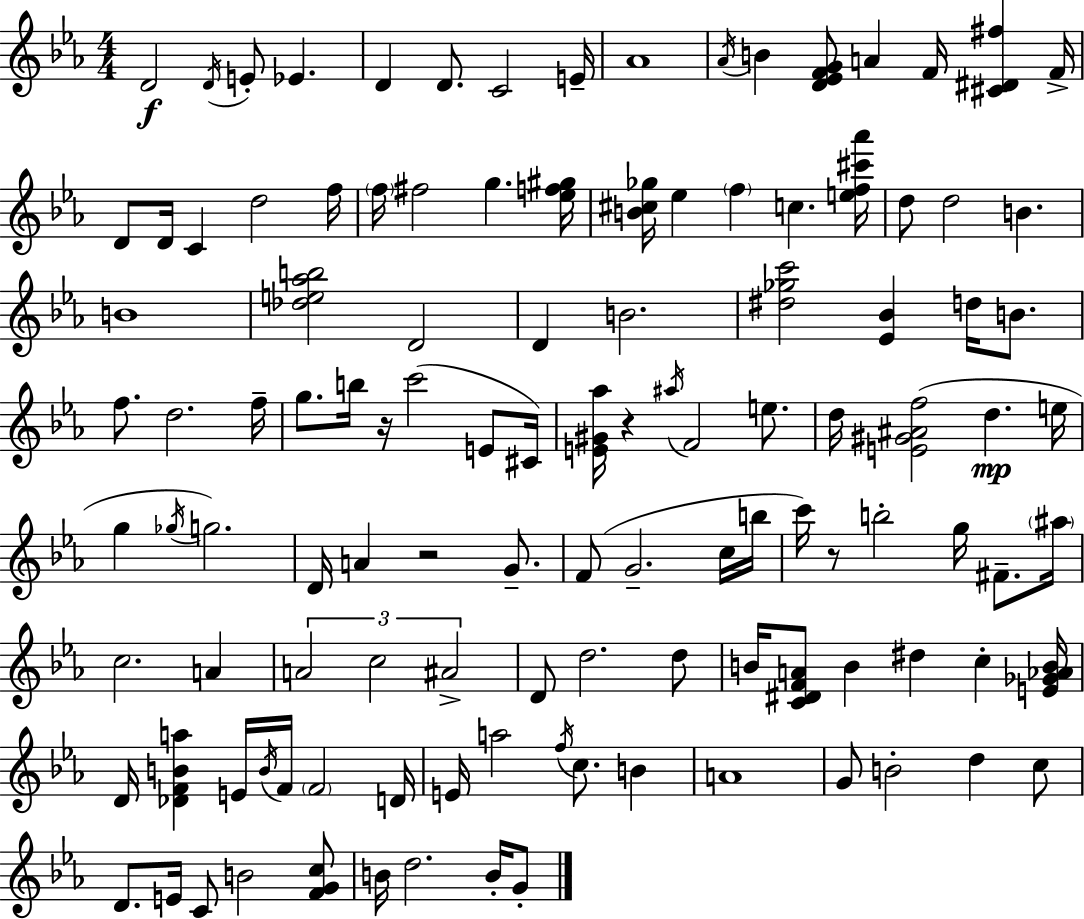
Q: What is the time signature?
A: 4/4